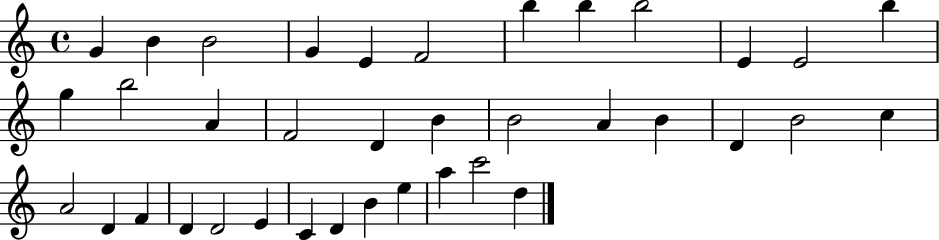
{
  \clef treble
  \time 4/4
  \defaultTimeSignature
  \key c \major
  g'4 b'4 b'2 | g'4 e'4 f'2 | b''4 b''4 b''2 | e'4 e'2 b''4 | \break g''4 b''2 a'4 | f'2 d'4 b'4 | b'2 a'4 b'4 | d'4 b'2 c''4 | \break a'2 d'4 f'4 | d'4 d'2 e'4 | c'4 d'4 b'4 e''4 | a''4 c'''2 d''4 | \break \bar "|."
}